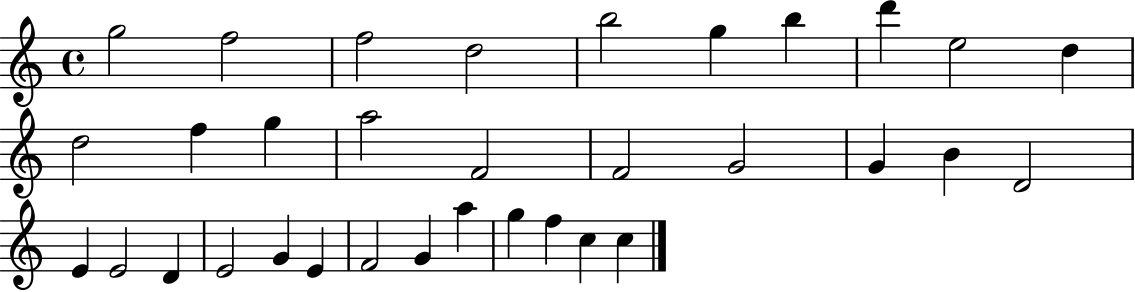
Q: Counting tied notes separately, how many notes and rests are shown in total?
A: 33